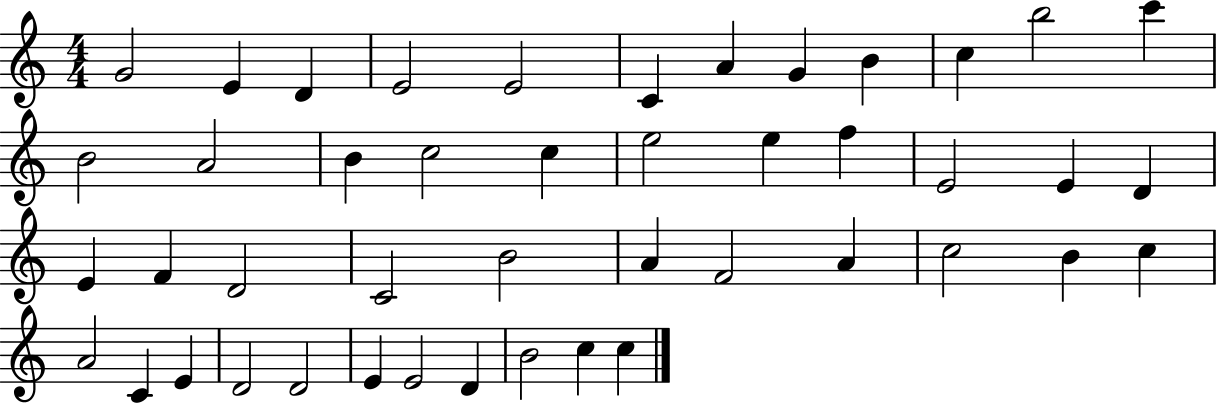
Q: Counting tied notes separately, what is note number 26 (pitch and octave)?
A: D4